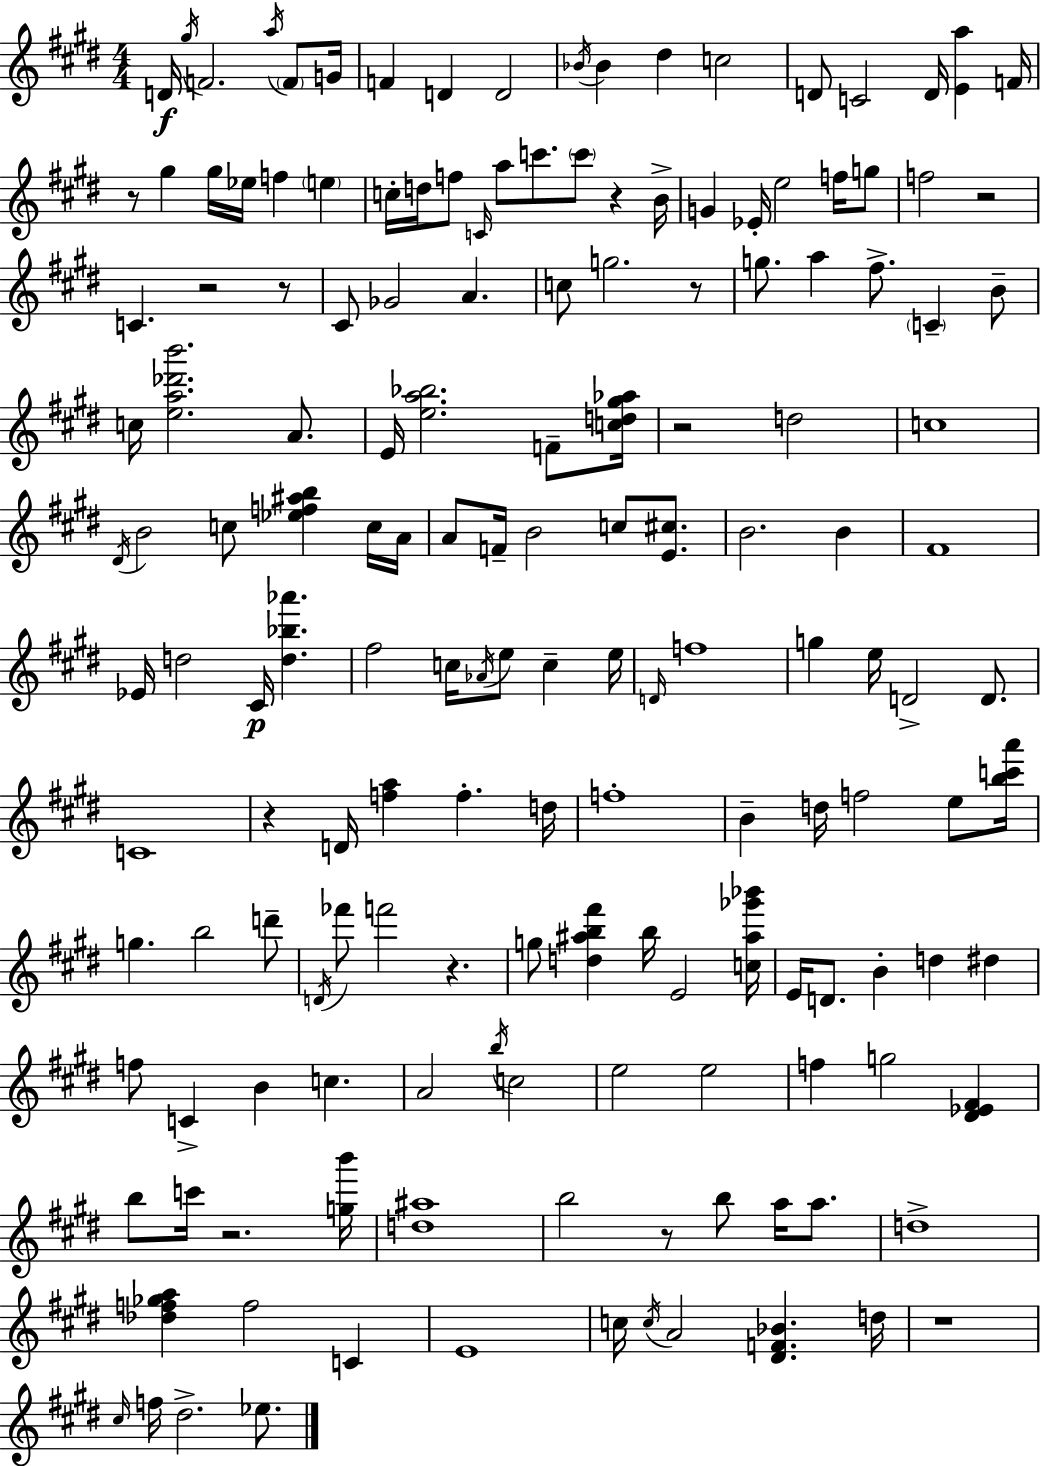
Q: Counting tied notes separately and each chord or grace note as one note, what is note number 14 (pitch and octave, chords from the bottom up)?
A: D4